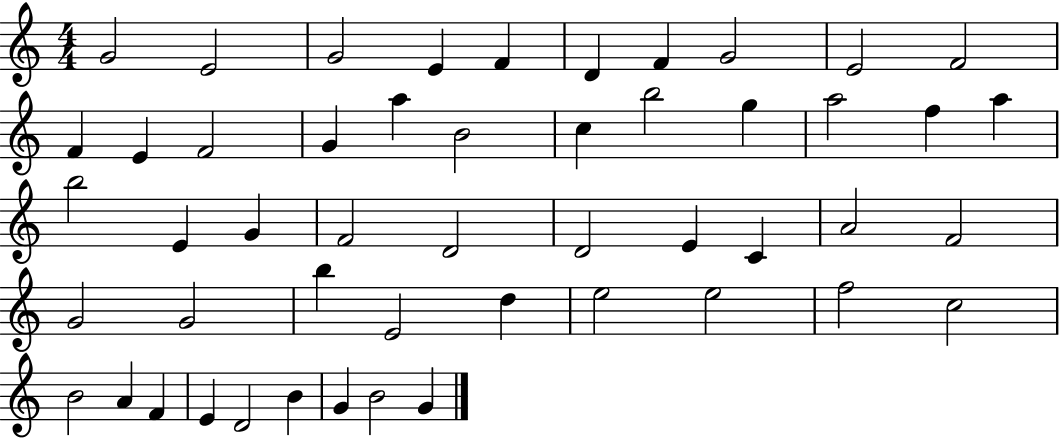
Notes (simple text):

G4/h E4/h G4/h E4/q F4/q D4/q F4/q G4/h E4/h F4/h F4/q E4/q F4/h G4/q A5/q B4/h C5/q B5/h G5/q A5/h F5/q A5/q B5/h E4/q G4/q F4/h D4/h D4/h E4/q C4/q A4/h F4/h G4/h G4/h B5/q E4/h D5/q E5/h E5/h F5/h C5/h B4/h A4/q F4/q E4/q D4/h B4/q G4/q B4/h G4/q